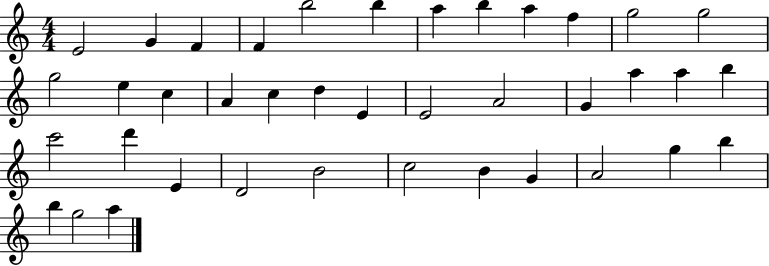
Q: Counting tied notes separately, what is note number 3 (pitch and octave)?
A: F4